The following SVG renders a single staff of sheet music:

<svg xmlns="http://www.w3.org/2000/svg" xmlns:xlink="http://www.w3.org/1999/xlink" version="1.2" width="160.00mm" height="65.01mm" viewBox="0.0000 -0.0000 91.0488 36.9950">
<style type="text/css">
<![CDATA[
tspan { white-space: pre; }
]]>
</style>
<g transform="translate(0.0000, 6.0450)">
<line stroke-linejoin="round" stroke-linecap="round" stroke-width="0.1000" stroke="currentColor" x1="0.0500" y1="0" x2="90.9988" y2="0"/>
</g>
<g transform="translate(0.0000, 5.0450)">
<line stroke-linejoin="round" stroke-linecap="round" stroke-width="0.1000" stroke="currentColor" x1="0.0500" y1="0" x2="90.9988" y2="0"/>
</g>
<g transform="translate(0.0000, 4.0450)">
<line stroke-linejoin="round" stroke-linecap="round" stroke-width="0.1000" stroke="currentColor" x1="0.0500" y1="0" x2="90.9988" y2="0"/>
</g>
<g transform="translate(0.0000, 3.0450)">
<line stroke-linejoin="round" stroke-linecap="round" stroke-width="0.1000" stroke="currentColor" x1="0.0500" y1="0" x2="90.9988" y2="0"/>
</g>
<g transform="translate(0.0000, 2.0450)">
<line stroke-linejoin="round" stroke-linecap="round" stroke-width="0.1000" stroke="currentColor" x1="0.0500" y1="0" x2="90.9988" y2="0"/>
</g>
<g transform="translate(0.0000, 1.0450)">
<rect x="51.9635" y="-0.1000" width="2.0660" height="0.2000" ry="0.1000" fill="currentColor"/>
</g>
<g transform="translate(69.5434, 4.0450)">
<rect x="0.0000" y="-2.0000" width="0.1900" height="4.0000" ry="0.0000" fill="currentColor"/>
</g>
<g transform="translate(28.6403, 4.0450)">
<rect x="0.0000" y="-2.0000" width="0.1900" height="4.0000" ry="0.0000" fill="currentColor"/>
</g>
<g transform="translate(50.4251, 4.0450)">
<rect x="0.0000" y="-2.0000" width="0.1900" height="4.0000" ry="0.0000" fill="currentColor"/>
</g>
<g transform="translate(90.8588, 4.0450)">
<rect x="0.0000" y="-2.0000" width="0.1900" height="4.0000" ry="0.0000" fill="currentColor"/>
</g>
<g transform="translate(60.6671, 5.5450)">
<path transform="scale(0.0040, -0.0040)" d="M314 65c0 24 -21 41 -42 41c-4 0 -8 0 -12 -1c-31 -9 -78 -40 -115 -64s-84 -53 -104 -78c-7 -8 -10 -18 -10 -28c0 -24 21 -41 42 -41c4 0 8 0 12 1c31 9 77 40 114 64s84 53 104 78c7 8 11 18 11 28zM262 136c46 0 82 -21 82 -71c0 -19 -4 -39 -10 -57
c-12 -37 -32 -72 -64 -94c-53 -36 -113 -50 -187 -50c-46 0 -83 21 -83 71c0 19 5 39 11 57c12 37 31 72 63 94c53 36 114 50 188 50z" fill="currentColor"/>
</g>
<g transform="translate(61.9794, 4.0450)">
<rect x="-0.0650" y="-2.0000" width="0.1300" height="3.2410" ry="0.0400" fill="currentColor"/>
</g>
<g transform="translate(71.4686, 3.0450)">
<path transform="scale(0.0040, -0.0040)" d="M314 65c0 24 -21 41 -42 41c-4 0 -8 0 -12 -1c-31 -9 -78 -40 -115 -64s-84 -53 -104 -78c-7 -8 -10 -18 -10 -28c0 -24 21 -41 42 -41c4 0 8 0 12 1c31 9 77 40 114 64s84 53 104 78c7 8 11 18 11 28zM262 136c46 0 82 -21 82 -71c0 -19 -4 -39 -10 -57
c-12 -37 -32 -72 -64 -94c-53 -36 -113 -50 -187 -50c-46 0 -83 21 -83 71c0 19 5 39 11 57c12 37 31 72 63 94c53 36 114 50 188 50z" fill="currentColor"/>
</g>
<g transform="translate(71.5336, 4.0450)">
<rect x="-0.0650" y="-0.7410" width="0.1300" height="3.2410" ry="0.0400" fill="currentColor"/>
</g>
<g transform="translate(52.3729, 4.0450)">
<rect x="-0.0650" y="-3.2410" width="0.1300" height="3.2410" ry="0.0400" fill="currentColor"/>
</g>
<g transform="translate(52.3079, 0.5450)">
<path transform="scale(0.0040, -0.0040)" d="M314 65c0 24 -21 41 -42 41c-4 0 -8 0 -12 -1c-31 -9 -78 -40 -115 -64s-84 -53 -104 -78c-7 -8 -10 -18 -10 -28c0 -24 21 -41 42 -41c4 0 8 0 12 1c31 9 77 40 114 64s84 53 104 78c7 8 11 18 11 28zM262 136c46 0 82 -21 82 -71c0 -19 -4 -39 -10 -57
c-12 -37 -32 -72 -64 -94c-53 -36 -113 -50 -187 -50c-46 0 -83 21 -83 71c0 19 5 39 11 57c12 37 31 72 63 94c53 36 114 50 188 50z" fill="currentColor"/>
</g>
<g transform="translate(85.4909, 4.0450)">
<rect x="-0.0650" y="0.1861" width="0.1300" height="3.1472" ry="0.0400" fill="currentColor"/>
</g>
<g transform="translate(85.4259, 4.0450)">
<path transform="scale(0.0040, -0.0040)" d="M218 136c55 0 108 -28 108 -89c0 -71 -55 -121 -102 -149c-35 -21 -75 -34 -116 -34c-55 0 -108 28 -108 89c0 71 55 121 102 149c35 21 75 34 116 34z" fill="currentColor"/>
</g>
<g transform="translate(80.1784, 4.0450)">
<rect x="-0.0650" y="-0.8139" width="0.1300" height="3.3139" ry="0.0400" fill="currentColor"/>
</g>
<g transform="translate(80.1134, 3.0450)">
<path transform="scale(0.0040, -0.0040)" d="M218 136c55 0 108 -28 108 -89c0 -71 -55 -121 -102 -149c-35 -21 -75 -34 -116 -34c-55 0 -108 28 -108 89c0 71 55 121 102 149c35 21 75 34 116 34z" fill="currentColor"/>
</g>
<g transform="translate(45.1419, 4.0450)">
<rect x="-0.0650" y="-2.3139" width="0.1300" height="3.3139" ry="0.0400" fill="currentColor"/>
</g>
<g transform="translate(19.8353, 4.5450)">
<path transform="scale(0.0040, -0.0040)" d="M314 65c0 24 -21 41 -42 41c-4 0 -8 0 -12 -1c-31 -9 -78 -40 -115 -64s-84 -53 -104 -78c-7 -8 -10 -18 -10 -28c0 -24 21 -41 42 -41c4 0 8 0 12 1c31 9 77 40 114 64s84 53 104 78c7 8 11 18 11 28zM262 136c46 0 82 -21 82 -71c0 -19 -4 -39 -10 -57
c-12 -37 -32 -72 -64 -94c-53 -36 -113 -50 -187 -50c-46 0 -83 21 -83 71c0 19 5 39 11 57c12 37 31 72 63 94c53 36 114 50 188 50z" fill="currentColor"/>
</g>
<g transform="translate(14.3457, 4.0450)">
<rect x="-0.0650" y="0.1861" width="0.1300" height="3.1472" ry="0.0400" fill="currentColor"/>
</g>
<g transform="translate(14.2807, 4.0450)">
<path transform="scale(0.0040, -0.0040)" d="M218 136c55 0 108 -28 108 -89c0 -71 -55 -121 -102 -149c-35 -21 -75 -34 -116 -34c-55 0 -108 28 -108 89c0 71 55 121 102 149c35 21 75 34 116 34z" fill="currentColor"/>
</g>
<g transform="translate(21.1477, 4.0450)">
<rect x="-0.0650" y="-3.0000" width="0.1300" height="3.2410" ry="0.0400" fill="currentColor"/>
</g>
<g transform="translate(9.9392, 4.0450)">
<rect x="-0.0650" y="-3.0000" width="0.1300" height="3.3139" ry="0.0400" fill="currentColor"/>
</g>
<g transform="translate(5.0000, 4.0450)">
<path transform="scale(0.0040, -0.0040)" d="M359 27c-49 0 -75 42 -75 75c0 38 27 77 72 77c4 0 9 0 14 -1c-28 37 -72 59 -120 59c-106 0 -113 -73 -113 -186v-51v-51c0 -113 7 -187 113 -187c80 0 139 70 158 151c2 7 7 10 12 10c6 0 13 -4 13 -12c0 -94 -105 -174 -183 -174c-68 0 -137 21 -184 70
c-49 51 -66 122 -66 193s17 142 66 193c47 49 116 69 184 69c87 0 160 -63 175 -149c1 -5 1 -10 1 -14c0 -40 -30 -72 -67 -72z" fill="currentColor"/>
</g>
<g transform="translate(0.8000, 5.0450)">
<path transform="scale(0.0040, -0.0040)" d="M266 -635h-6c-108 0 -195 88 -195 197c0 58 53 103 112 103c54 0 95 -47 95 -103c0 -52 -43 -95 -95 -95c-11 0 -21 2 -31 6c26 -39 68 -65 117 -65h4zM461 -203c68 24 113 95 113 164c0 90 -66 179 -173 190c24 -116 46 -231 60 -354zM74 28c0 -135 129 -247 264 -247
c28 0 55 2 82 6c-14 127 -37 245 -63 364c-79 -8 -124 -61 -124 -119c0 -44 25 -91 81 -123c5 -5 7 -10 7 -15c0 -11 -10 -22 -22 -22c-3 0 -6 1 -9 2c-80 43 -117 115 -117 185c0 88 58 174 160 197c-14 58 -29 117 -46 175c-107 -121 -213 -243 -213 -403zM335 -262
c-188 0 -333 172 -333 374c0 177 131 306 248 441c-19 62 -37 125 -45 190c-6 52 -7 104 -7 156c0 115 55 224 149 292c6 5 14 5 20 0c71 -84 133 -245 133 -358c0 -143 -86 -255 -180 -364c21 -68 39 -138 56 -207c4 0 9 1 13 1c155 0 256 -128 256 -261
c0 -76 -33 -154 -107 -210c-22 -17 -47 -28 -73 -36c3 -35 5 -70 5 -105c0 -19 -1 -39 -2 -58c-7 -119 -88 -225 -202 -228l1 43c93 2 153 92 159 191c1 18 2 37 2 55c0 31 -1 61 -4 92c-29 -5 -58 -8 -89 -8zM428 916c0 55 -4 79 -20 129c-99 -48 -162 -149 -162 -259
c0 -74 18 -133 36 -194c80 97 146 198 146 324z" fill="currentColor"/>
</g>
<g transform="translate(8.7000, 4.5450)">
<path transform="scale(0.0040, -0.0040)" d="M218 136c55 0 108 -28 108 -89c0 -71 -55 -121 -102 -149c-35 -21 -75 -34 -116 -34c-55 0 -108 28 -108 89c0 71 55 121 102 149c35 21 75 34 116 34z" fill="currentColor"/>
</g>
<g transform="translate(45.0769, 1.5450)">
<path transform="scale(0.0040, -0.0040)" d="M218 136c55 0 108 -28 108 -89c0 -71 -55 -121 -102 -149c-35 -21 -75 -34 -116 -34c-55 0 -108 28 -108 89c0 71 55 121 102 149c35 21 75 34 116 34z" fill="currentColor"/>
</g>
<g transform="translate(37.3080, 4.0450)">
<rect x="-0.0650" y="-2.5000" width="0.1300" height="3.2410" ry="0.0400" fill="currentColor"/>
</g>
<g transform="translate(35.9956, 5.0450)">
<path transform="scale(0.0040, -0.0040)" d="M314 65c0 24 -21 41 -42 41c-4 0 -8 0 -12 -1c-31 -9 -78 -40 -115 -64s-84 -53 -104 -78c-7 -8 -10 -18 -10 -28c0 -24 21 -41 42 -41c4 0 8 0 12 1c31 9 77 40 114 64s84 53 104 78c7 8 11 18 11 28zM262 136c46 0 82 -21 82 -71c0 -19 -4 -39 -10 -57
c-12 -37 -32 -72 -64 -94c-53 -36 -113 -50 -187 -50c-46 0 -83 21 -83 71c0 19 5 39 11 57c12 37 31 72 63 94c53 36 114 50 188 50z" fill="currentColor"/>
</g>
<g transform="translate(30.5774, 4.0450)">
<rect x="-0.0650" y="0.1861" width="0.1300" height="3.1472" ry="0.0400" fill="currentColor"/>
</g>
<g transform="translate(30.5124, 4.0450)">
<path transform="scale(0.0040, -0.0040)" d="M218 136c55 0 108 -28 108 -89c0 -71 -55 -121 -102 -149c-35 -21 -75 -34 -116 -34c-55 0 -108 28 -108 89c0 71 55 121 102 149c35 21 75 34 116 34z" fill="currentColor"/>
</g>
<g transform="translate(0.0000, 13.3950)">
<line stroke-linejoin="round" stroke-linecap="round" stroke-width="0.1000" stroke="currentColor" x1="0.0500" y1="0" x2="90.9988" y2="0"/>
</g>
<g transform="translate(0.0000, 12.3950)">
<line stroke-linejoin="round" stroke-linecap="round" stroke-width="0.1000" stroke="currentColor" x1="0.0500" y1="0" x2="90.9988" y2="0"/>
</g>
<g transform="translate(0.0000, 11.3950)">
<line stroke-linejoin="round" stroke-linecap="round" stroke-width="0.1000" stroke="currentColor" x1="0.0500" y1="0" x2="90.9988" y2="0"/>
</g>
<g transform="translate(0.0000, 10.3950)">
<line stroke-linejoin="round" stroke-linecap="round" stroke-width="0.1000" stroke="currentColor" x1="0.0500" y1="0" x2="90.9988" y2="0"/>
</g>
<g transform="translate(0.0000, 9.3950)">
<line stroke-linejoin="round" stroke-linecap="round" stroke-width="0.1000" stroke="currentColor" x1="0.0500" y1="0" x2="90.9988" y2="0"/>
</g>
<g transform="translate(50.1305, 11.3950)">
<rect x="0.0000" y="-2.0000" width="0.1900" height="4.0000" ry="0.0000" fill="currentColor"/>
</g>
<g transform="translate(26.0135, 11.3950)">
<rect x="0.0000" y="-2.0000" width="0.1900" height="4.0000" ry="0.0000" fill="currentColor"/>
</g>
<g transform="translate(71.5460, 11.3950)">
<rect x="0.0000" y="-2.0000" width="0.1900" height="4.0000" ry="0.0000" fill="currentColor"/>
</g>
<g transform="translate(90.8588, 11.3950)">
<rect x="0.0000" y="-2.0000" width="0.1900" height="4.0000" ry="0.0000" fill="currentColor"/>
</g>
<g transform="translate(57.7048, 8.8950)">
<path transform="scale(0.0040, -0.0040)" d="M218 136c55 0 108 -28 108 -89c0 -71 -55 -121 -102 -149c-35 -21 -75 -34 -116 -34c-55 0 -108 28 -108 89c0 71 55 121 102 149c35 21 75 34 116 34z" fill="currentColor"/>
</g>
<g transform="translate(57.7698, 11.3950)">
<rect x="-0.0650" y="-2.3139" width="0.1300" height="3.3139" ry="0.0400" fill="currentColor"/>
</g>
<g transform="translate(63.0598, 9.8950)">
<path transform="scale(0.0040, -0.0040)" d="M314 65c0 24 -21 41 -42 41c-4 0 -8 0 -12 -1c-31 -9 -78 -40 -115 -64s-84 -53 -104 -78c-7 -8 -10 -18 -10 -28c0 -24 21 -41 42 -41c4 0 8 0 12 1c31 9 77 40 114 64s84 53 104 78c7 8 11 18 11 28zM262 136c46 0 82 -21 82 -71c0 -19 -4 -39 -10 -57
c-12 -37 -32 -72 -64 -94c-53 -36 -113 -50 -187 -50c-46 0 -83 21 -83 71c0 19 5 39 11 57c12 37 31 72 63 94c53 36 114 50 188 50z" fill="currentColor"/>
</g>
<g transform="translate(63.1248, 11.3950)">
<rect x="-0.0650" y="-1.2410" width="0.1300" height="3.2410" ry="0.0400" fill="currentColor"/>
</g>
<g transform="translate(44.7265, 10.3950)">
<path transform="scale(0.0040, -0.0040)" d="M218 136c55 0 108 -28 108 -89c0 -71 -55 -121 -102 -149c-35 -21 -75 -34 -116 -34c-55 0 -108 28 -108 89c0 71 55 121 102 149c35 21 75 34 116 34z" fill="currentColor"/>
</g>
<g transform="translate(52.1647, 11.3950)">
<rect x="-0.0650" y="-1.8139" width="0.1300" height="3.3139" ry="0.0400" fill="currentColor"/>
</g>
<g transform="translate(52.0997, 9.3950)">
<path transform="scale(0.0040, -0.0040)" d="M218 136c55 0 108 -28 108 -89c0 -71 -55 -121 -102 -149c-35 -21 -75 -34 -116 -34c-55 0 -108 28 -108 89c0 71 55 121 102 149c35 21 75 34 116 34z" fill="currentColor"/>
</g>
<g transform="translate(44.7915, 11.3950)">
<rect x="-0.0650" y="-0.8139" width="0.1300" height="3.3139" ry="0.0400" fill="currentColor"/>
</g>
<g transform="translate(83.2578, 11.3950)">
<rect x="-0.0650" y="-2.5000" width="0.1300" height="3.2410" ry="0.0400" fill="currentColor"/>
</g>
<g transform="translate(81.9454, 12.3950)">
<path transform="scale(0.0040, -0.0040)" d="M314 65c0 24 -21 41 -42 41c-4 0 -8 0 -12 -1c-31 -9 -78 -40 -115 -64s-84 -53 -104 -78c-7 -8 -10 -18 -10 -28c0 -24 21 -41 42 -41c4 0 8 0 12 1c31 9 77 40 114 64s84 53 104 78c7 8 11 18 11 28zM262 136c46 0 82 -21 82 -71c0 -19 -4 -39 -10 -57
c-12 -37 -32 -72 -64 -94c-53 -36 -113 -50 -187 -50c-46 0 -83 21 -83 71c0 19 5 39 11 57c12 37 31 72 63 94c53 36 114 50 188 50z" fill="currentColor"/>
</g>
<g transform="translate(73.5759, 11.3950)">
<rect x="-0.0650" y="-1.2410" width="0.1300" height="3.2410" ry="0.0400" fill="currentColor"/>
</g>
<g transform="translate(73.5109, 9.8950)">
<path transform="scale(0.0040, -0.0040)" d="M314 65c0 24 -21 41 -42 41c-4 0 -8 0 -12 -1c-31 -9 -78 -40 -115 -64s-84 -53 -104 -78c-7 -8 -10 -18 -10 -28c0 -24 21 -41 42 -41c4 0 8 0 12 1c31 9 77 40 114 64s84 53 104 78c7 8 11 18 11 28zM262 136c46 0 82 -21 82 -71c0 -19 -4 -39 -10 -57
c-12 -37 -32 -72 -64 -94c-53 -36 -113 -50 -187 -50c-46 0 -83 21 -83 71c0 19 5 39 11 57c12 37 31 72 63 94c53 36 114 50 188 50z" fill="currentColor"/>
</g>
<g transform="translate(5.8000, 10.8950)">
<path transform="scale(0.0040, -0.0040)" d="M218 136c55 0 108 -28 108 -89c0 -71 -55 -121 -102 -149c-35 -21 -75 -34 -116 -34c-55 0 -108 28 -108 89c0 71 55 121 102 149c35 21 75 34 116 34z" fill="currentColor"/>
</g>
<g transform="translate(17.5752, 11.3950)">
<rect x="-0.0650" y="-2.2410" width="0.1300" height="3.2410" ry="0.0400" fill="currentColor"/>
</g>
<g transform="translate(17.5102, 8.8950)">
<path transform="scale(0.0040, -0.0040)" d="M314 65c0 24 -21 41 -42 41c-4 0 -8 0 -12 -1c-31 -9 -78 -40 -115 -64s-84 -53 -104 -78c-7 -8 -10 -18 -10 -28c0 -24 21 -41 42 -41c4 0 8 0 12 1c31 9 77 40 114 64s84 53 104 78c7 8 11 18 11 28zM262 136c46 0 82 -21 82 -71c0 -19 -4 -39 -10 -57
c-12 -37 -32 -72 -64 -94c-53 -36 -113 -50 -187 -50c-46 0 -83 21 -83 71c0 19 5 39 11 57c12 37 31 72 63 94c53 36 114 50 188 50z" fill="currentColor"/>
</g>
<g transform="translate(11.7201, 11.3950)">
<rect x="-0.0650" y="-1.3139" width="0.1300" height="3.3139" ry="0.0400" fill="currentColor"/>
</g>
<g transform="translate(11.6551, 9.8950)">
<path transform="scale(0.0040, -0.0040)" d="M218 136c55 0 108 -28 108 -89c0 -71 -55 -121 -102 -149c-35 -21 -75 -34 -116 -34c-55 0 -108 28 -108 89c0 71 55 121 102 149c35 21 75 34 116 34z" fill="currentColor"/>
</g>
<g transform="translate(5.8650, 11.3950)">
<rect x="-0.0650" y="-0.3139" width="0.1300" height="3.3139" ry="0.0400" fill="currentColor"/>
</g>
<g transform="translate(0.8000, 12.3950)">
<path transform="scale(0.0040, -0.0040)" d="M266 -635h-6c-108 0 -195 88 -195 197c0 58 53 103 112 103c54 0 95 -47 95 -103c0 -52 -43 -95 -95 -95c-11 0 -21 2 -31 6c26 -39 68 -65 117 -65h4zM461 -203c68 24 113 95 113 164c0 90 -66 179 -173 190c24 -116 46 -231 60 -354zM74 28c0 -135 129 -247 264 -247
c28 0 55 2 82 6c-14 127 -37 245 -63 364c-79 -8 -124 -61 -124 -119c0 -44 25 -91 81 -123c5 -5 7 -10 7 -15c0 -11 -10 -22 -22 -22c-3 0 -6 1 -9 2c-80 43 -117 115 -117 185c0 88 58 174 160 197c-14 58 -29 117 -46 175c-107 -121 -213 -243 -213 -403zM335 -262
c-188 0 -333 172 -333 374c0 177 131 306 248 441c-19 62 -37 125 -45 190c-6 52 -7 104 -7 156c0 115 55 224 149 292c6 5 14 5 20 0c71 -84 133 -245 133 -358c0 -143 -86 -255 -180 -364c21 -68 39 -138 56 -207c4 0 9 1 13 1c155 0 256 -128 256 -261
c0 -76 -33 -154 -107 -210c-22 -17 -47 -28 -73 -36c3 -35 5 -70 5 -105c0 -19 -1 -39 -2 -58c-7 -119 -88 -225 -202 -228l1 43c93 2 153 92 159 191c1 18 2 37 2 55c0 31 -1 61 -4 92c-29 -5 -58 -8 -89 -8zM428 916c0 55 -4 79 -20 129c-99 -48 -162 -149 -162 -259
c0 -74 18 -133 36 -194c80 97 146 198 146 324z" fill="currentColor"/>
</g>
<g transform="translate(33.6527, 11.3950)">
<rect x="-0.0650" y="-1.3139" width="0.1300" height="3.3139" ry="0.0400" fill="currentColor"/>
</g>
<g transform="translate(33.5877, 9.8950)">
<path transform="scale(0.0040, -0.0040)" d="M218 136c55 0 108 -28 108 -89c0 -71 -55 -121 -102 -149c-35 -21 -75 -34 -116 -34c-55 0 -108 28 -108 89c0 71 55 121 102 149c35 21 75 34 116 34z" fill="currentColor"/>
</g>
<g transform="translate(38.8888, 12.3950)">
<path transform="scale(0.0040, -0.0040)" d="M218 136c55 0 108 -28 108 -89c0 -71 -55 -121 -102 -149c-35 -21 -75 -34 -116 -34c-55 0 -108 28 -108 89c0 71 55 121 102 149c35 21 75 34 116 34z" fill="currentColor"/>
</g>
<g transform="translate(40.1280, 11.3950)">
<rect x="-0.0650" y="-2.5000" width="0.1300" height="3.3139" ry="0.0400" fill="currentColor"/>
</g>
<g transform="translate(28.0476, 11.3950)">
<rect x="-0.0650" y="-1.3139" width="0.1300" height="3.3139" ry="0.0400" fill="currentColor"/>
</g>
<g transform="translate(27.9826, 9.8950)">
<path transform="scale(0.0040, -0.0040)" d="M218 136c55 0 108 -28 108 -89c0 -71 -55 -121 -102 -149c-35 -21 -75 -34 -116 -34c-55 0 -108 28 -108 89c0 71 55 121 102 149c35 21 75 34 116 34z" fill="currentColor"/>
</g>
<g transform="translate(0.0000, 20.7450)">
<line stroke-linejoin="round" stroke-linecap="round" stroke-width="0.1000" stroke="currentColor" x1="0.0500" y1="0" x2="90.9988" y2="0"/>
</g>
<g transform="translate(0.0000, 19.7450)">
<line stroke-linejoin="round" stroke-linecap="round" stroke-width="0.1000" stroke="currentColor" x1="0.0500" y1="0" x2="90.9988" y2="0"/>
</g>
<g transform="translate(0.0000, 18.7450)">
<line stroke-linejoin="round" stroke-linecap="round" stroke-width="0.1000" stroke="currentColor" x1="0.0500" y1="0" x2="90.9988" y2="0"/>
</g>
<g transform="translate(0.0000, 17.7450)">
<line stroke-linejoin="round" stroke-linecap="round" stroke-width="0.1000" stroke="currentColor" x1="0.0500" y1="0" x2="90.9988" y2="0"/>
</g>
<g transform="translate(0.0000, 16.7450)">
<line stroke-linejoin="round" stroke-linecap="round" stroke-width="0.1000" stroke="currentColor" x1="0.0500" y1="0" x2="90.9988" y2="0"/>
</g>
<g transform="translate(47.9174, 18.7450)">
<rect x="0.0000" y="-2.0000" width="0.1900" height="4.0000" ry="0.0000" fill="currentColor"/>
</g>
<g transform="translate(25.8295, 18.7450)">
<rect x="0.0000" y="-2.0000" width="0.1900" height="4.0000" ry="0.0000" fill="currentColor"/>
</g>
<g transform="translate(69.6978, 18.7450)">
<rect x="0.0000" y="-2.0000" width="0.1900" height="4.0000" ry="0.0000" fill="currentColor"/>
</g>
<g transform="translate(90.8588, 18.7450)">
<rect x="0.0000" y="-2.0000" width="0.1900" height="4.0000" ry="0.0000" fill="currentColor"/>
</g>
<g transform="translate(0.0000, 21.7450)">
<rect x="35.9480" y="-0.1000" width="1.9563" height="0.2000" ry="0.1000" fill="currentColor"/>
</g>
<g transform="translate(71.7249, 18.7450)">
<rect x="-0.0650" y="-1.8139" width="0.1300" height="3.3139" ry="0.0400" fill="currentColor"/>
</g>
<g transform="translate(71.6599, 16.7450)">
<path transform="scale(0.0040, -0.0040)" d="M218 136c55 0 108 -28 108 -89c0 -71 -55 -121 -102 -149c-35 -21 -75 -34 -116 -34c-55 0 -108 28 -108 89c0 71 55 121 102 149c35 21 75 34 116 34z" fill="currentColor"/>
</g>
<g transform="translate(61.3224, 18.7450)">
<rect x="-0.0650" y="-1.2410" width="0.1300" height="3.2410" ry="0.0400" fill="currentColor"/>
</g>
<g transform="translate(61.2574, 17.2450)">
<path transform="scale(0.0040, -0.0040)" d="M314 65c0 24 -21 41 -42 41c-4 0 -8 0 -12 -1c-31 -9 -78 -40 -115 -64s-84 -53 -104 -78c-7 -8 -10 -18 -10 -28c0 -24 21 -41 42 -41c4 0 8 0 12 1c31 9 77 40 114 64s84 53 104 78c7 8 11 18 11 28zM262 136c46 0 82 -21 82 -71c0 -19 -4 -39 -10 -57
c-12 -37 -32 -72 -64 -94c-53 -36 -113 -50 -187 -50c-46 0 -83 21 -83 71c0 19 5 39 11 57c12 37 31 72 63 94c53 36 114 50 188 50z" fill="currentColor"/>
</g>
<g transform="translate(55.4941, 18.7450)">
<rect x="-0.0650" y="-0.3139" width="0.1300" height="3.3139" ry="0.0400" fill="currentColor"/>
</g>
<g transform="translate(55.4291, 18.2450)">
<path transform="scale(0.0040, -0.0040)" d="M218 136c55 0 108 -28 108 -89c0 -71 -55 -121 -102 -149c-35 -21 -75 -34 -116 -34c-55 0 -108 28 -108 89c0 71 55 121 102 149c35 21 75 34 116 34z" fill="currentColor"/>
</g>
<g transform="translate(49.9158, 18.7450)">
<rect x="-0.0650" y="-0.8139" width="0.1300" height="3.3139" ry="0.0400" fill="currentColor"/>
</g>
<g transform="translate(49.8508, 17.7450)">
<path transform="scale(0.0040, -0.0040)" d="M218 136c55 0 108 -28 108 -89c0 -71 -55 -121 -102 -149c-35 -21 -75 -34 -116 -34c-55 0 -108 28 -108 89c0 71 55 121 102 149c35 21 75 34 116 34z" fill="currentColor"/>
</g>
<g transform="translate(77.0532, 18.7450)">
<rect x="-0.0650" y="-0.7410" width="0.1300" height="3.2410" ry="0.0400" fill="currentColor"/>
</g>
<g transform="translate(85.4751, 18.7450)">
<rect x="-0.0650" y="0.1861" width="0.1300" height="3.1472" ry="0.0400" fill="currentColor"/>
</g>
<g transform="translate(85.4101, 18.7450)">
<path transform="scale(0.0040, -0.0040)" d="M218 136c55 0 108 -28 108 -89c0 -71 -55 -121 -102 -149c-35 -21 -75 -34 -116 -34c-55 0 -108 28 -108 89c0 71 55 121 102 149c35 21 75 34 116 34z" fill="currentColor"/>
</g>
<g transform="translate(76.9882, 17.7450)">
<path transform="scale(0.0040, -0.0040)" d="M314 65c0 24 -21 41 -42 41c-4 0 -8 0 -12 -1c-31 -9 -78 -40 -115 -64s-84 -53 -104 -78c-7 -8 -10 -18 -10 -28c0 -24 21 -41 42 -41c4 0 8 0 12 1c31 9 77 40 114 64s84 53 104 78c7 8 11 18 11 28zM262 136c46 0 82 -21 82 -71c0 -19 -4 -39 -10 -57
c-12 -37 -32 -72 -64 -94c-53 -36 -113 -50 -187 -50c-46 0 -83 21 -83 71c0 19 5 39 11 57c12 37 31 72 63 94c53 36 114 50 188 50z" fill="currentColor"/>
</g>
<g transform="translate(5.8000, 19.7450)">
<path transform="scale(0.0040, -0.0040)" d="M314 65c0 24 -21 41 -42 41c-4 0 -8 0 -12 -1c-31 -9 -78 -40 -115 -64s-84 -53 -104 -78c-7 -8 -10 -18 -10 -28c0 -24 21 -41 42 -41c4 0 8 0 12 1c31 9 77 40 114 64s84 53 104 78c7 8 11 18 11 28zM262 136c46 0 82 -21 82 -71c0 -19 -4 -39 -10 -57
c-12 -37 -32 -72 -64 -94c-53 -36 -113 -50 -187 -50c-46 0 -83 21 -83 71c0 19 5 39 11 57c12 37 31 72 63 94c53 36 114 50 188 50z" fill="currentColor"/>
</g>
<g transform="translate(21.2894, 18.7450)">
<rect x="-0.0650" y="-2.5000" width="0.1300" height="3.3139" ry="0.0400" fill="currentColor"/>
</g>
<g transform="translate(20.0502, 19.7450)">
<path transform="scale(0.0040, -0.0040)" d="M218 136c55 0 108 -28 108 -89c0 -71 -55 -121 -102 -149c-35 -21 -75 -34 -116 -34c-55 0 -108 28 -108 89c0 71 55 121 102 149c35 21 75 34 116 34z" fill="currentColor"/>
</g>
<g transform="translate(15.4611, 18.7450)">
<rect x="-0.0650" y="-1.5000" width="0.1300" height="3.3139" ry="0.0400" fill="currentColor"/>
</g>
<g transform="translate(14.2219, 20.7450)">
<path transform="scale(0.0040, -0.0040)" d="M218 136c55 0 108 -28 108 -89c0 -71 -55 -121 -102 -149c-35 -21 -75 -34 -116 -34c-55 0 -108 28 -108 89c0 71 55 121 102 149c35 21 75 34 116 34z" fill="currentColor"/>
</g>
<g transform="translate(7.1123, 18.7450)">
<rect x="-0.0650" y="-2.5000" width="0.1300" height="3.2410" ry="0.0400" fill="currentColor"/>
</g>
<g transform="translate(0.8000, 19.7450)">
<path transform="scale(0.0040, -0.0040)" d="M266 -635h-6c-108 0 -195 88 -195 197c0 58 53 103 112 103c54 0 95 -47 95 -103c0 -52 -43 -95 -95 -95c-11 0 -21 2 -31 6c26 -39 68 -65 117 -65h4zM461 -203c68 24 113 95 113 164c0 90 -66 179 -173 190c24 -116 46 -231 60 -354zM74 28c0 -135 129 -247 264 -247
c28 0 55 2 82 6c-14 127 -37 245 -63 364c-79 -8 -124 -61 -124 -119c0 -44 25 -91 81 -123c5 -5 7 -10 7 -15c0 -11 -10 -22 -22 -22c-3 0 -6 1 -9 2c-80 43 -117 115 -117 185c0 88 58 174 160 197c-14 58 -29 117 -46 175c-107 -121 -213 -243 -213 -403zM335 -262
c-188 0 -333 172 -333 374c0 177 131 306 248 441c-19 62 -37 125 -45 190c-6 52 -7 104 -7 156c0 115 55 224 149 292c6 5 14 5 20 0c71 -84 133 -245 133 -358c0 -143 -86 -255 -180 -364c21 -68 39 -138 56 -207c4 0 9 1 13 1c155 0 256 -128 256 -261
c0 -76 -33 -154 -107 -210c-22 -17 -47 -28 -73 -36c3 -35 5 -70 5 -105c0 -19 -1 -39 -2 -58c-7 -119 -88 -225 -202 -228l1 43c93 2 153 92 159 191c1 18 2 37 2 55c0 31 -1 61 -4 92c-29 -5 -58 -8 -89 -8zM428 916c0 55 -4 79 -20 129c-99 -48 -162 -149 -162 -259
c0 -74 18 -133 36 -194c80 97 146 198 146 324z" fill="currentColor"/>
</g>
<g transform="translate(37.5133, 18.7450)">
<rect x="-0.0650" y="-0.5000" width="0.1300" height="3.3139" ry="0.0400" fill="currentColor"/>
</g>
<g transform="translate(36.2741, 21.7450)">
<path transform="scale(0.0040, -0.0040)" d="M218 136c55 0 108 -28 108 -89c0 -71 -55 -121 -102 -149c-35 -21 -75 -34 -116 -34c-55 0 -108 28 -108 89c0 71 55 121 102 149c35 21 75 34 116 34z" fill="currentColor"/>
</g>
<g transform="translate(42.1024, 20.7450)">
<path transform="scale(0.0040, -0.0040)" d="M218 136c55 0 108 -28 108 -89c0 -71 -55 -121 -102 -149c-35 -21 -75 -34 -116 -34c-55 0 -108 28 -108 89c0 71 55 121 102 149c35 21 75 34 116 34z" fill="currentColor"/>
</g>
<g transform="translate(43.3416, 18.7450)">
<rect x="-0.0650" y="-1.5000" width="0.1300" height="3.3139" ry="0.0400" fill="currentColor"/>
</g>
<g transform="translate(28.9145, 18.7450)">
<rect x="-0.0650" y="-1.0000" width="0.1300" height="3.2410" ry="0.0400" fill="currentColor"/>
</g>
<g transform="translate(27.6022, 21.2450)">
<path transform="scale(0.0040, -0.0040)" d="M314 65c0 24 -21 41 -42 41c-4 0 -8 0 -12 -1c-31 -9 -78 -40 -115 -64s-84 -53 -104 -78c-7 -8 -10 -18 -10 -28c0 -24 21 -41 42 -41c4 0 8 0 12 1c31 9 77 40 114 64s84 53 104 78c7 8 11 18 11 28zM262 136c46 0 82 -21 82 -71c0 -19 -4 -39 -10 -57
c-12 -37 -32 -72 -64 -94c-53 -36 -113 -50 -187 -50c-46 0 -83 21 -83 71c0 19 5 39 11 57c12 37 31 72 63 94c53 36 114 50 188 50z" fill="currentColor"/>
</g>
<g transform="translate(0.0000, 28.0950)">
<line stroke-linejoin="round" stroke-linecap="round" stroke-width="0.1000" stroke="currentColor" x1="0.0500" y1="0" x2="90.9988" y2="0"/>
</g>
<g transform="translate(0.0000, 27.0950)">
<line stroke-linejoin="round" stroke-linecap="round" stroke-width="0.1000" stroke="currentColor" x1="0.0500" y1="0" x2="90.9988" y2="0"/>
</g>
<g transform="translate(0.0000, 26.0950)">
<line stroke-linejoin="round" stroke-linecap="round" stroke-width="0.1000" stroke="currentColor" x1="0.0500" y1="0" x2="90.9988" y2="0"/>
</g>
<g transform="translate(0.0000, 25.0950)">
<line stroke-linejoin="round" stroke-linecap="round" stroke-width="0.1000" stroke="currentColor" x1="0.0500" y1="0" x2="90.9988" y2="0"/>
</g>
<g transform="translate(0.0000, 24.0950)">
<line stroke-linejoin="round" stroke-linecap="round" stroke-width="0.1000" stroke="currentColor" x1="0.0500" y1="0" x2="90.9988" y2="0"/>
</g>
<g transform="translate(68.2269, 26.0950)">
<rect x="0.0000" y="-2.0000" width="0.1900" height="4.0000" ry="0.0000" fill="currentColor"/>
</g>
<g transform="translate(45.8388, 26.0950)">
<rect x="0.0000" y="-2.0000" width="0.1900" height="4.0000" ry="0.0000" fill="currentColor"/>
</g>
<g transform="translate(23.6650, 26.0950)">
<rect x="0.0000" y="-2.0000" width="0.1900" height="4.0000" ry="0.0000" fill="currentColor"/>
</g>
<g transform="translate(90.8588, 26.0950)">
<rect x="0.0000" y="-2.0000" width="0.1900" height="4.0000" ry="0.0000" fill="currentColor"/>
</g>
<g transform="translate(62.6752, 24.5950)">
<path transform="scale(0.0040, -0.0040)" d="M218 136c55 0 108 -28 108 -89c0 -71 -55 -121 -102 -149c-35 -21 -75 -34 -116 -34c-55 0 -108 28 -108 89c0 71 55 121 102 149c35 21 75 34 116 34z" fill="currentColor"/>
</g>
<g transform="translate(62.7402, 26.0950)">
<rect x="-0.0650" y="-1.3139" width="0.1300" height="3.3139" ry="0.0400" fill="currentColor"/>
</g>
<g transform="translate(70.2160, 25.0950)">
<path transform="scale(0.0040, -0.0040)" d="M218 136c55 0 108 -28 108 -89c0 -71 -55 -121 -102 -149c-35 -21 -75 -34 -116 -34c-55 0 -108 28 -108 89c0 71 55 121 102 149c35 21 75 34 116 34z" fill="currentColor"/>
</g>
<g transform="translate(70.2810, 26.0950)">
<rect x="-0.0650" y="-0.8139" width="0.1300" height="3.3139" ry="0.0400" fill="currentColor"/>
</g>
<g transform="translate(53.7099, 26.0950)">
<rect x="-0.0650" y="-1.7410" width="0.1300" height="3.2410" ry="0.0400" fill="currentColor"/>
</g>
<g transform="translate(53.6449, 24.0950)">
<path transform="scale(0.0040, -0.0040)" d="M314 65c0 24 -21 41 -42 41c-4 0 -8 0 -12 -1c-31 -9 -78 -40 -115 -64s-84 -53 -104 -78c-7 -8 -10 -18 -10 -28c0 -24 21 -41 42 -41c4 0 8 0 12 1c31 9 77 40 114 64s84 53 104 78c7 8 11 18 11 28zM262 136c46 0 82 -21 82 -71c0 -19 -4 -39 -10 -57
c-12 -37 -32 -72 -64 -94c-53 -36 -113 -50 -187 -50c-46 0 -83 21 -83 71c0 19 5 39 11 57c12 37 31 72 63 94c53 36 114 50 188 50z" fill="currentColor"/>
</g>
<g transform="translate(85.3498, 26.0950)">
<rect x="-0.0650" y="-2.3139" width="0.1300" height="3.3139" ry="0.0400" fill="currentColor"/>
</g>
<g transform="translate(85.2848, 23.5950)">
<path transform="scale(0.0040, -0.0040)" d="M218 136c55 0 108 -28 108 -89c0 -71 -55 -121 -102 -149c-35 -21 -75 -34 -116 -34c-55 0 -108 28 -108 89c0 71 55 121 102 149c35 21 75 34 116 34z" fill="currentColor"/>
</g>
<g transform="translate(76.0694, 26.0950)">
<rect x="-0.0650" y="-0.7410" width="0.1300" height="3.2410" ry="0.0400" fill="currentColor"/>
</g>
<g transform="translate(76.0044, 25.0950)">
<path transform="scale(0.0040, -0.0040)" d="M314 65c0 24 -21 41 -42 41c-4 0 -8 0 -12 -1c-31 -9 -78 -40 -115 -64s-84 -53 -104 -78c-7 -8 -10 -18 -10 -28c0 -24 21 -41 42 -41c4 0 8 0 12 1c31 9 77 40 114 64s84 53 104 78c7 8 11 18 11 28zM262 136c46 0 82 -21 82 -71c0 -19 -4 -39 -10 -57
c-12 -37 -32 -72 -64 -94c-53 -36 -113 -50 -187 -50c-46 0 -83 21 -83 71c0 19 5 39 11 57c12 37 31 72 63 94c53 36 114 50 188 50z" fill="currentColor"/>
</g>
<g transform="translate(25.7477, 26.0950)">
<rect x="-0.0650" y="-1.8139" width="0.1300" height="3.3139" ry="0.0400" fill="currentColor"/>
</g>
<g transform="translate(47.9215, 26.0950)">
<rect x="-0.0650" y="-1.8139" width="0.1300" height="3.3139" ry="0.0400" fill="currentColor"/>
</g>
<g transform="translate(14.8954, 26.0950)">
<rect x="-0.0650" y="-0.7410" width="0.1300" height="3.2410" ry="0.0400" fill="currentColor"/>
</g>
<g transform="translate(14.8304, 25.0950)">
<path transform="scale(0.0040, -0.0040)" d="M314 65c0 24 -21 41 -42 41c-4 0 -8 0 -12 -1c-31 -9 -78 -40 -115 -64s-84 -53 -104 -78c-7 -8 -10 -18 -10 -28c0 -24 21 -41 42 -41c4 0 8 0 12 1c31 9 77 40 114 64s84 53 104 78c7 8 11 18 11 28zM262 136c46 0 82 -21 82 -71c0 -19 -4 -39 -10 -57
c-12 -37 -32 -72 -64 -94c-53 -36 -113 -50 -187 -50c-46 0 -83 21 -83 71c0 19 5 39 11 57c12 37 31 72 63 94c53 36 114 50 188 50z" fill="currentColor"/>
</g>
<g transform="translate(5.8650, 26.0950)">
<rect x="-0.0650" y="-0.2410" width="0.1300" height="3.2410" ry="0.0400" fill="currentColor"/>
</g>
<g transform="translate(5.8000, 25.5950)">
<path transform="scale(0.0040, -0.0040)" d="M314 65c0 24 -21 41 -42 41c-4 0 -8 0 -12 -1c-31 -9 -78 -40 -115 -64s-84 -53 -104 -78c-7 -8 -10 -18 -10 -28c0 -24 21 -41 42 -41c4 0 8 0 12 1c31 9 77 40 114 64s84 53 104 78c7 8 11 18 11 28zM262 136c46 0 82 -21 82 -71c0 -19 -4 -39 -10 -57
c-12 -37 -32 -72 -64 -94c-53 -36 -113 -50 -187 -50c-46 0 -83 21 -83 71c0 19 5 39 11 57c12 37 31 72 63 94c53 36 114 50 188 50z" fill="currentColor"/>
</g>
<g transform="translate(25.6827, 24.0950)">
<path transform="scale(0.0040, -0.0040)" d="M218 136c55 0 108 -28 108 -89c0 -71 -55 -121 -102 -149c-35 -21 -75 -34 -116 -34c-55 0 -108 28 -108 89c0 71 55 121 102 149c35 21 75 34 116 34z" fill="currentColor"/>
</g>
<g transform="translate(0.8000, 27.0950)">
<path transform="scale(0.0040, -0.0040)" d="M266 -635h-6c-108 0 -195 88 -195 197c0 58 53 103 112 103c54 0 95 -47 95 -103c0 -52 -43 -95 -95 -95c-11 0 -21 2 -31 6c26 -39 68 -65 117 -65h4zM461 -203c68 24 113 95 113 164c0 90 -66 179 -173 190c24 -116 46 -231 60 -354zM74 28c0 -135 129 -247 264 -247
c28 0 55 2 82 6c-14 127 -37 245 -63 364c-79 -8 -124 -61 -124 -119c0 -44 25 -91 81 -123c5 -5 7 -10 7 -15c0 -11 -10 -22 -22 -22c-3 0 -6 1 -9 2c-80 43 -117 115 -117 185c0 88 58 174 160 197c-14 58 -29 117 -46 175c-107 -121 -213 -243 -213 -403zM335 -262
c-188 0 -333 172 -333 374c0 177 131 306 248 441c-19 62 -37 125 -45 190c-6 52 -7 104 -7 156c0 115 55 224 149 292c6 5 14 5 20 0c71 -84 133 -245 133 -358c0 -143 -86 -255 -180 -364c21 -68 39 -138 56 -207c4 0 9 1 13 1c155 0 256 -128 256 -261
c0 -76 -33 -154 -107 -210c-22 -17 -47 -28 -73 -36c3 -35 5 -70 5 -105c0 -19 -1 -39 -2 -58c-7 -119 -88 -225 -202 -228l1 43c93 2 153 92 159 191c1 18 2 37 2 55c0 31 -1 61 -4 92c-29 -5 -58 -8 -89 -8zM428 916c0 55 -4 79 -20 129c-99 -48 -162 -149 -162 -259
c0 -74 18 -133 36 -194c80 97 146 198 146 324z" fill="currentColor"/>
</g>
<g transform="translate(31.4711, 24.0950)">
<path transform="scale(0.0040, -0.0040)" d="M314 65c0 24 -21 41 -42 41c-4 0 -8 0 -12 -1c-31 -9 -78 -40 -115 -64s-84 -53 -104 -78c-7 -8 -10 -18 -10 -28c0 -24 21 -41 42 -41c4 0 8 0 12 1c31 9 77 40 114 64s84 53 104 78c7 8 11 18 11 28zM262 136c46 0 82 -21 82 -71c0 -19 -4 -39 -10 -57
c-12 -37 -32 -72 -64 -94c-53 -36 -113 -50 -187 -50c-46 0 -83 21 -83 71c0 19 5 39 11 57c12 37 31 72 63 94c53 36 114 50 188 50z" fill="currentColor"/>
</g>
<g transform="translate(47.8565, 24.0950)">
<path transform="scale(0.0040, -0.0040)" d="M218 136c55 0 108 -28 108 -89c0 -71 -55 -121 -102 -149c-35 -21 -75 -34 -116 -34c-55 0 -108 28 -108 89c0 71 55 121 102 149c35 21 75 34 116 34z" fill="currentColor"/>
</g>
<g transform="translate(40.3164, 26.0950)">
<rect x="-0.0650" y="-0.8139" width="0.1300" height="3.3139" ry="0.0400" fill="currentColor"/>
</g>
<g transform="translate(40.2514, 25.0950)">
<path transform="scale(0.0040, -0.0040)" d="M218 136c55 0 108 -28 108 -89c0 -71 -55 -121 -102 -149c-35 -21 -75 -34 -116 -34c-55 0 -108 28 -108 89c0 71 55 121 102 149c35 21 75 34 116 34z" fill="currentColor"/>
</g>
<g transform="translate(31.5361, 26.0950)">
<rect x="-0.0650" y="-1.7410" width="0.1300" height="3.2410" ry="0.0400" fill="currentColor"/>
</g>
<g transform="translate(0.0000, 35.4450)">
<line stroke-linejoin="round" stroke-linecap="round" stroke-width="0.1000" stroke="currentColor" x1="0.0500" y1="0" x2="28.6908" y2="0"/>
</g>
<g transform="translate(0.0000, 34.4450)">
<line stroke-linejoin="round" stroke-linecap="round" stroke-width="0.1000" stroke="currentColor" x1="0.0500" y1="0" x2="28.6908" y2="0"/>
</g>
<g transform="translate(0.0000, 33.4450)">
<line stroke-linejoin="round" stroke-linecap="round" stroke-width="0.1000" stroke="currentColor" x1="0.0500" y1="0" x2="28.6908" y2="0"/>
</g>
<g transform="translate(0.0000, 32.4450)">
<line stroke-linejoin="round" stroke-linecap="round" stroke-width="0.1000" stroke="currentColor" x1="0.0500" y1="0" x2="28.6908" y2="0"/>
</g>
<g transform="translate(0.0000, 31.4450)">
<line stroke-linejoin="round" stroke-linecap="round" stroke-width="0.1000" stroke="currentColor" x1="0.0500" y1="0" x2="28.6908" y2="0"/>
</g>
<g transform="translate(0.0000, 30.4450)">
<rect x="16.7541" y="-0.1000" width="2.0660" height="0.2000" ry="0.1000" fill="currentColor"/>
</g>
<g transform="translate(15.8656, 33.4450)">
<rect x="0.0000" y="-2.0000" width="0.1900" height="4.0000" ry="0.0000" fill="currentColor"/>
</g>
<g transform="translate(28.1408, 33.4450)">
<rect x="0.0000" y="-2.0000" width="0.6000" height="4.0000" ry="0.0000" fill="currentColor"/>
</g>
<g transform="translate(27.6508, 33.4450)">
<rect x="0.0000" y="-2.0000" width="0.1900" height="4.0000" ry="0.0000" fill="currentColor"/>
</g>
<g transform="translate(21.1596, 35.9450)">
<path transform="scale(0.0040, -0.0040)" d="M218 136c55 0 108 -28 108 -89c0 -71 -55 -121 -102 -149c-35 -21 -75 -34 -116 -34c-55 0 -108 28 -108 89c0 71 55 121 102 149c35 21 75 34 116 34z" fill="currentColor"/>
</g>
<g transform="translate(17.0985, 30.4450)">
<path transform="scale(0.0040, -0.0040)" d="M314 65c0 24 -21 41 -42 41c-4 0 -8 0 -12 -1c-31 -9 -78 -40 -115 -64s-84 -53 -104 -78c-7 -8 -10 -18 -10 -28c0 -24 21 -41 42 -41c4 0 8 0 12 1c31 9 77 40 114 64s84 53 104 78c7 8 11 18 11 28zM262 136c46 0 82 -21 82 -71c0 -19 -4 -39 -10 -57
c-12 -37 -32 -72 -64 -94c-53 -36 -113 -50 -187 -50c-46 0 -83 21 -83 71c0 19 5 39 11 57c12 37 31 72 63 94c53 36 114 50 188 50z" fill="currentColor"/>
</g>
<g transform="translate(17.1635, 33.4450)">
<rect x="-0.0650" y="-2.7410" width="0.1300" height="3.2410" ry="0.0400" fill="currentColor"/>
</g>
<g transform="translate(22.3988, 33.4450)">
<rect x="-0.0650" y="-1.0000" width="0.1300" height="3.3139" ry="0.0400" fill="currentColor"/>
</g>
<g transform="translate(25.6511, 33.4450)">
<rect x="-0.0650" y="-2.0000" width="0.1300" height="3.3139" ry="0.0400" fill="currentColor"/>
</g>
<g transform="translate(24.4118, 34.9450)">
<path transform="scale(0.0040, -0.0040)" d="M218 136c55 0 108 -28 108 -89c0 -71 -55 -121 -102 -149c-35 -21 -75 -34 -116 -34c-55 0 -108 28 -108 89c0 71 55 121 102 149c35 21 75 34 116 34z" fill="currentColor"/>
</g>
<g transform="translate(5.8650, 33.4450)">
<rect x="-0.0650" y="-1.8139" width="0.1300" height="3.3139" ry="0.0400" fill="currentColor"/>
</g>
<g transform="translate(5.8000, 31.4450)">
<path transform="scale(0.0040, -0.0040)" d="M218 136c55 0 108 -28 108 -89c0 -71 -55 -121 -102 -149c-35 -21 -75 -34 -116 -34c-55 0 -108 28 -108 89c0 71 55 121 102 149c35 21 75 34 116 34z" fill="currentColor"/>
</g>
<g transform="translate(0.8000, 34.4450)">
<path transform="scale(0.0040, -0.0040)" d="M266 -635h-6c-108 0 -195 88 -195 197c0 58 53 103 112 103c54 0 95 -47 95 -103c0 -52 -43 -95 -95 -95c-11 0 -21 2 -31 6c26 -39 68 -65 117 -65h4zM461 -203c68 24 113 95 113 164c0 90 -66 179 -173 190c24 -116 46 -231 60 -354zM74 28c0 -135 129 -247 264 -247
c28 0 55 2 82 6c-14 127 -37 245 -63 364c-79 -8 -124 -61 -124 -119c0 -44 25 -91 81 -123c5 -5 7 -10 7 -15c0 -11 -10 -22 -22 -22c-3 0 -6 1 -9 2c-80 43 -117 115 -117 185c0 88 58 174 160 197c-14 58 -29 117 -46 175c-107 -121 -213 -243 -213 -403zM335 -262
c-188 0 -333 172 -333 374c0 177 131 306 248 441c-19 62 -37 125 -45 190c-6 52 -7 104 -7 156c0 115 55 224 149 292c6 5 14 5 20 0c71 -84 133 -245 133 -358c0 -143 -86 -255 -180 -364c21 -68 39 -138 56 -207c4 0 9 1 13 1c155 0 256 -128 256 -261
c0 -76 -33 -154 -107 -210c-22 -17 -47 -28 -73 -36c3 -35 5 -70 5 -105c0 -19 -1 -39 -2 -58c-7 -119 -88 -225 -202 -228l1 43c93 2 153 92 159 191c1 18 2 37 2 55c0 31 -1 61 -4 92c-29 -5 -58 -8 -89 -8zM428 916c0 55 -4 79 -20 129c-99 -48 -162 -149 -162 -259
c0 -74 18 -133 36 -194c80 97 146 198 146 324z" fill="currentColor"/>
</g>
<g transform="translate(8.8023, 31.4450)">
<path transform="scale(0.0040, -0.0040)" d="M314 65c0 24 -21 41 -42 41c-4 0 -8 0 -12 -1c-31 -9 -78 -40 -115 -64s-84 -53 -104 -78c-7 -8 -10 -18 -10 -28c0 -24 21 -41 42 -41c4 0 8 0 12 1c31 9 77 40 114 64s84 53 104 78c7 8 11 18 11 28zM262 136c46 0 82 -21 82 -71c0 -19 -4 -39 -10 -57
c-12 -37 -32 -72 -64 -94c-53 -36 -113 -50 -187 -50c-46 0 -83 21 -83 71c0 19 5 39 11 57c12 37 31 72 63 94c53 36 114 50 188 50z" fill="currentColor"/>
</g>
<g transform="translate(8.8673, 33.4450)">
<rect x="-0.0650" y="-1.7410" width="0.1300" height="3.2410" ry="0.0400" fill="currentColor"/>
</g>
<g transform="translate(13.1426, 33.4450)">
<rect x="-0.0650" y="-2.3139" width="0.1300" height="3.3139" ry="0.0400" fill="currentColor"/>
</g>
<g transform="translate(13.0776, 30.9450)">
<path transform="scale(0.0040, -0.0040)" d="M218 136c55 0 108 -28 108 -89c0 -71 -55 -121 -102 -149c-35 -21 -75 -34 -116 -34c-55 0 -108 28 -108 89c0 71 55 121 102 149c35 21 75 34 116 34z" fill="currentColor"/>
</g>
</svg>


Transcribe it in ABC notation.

X:1
T:
M:C
L:1/8
K:C
A2 B2 A4 | B2 G4 g2 | b4 F4 | d4 d2 B2 |
c2 e2 g4 | e2 e2 G2 d2 | f2 g2 e4 | e4 G4 |
G4 E2 G2 | D4 C2 E2 | d2 c2 e4 | f2 d4 B2 |
c4 d4 | f2 f4 d2 | f2 f4 e2 | d2 d4 g2 |
f2 f4 g2 | a4 D2 F2 |]